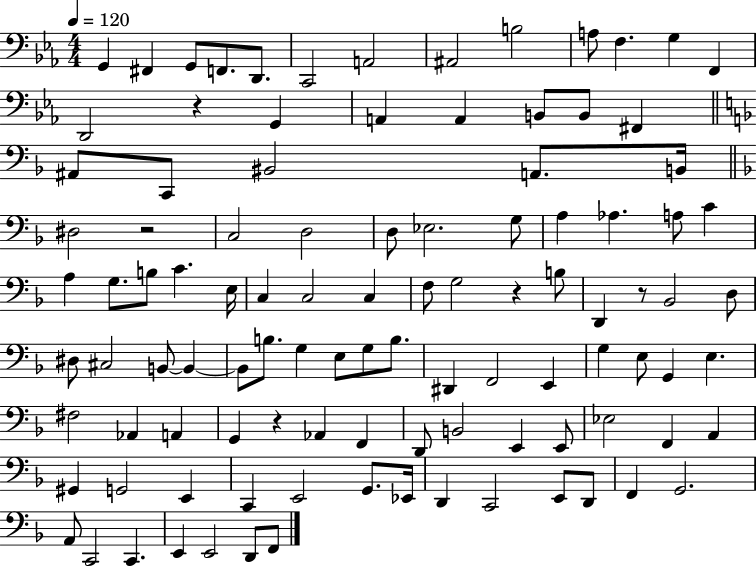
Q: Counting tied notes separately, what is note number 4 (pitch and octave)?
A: F2